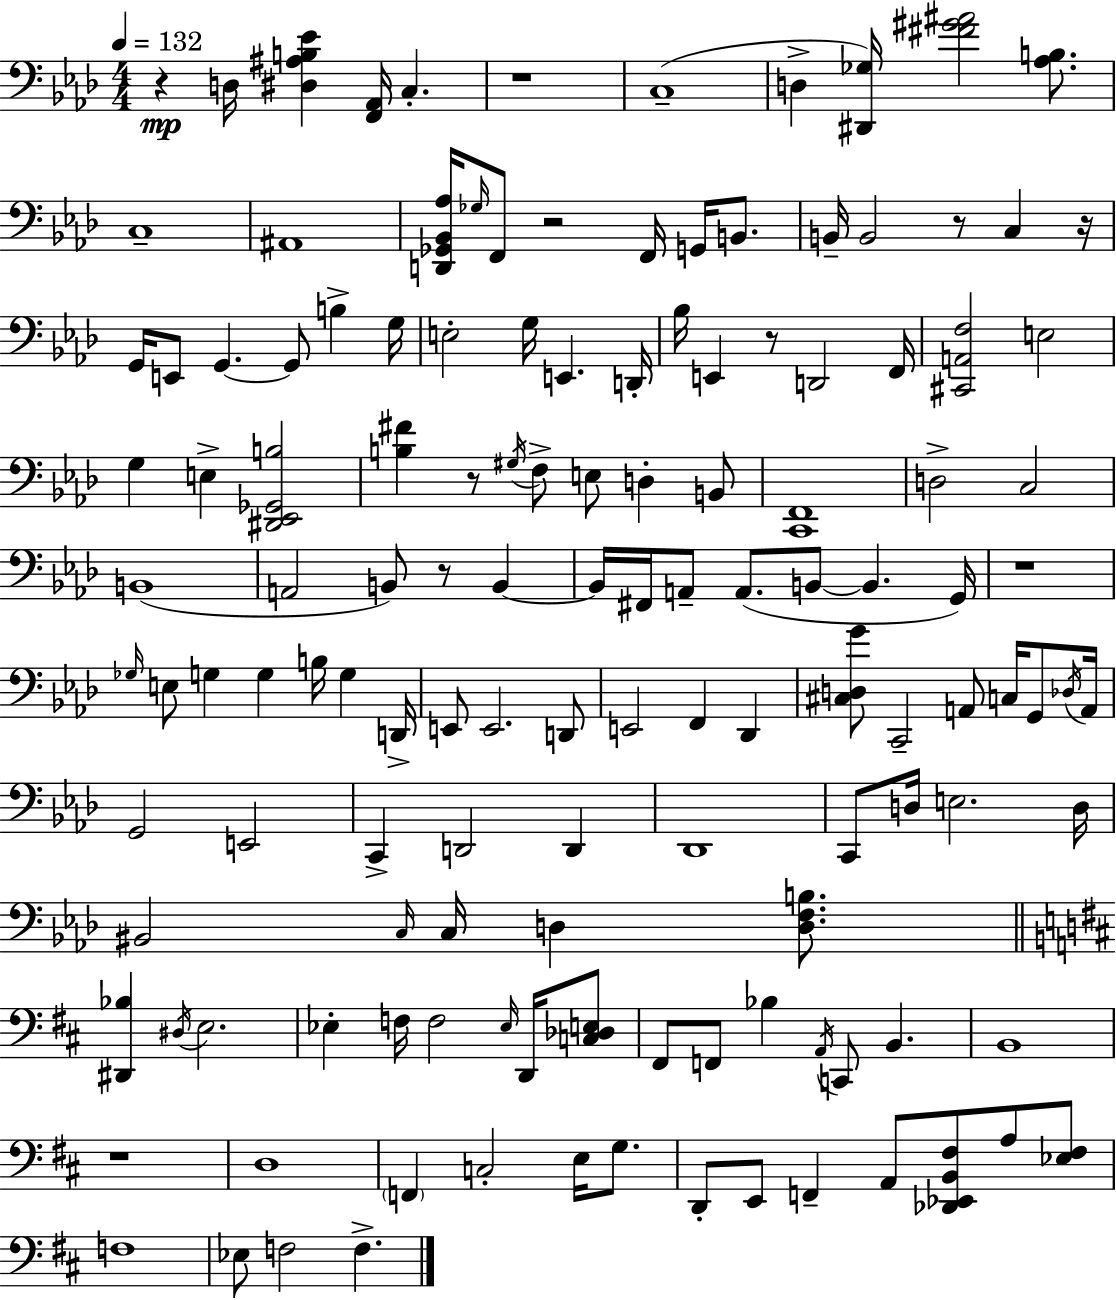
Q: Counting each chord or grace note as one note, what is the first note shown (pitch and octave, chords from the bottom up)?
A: D3